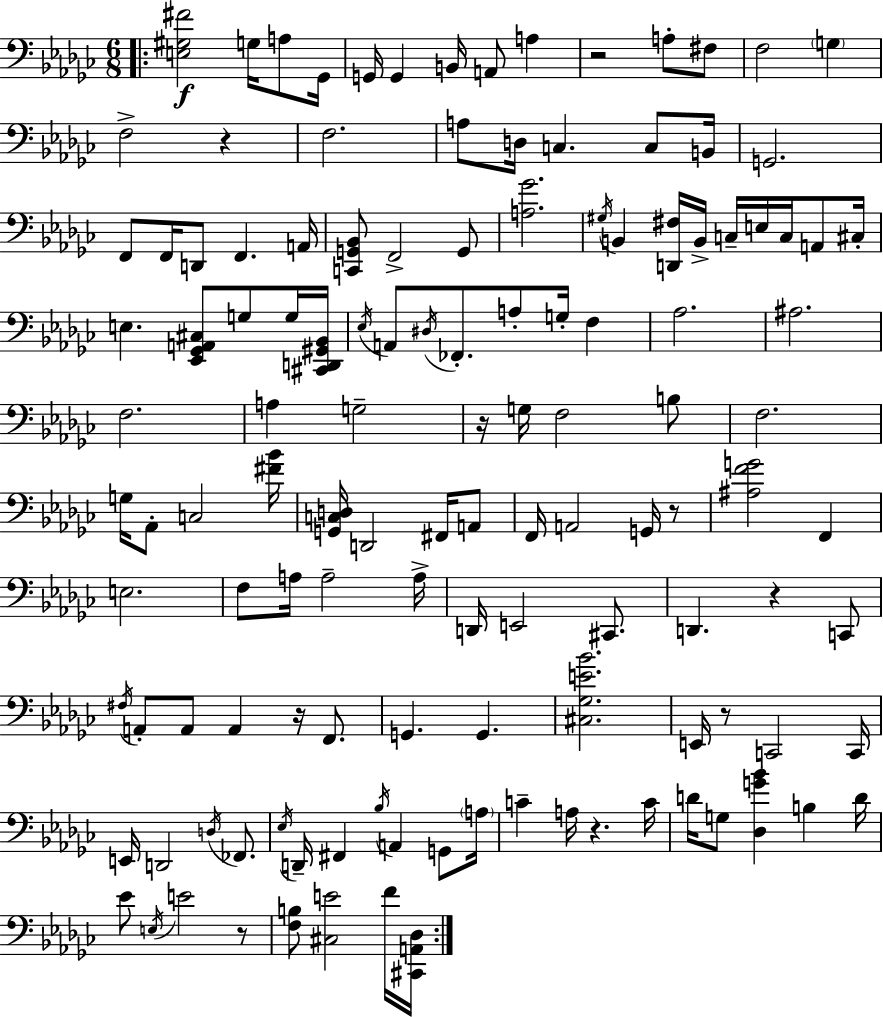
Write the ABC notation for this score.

X:1
T:
M:6/8
L:1/8
K:Ebm clef=bass
|: !f![=E,^G,^F]4 =G,/2 =A, _G,,/2 | =G,,/2 =G,,2 =B,,/2 =A,, =A,2 | z4 .=A, ^F, | F,4 =G,2 |
!accent!F,4 z2 | F,6 | =A, =D,/2 =C,3 =C, =B,,/2 | =G,,6 |
F,, F,,/2 =D,, F,,3 =A,,/2 | [=C,,=G,,B,,] !accent!F,,4 =G,, | [=A,G]6 | {/^G,/2} =B,,2 [=D,,^F,]/2 !accent!=B,,/2 !tenuto!=C,/2 =E,/2 =C,/2 =A,, .^C,/2 |
=E,3 [_E,,G,,=A,,^C,] =G, =G,/2 [^C,,=D,,^G,,B,,]/2 | {/E,/2} =A,, {/^D,/2} ._F,,3/2 .=A, .=G,/2 =F,2 | A,6 | ^A,6 |
F,6 | =A,2 !tenuto!=G,4 | z/2 =G,/2 F,4 =B, | F,6 |
=G,/2 .A,, =C,4 [^FB]/2 | [=G,,=C,=D,]/2 =D,,4 ^F,,/2 =A,, | F,,/2 =A,,4 =G,,/2 z | [^A,F=G]4 F,,2 |
=E,6 | F, =A,/2 !tenuto!=A,4 !accent!=A,/2 | =D,,/2 =E,,4 ^C,,3/2 | =D,,3 z2 =C,, |
{/^F,/2} .=A,, =A,, =A,,2 z/2 =F,,3/2 | =G,,3 =G,,3 | [^C,G,=EB]6 | =E,,/2 z =C,,4 =C,,/2 |
=E,,/2 =D,,4 {/=D,/2} _F,,3/2 | {/E,/2} !tenuto!=D,,/2 ^F,,2 {/B,/2} =A,,2 =G,, =A,/2 | !tenuto!=C2 =A,/2 z3 =C/2 | =D/2 =G, [_D,=GB]2 =B,2 =D/2 |
E {/=E,/2} =E4 z | [F,=B,] [^C,=E]4 F/2 [^C,,=A,,D,]/2 :|